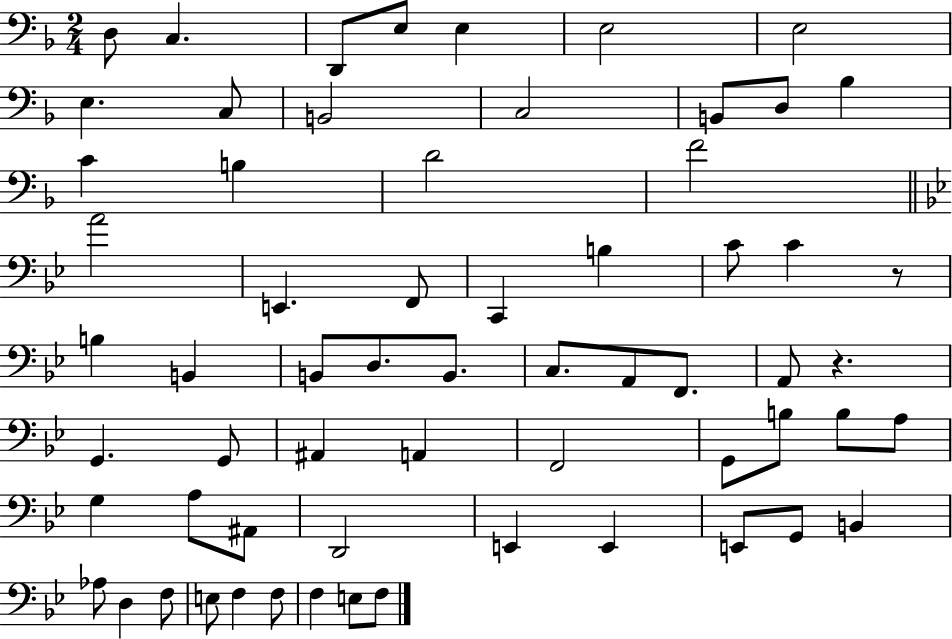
X:1
T:
M:2/4
L:1/8
K:F clef=bass
D, C,3 | D,, E, E,2 | E,4 | E,4 |
E,3 C, | =B,,4 | C,4 | =B,, D, _B,2 |
C2 =B,2 | D4 | F4 ||
K:Bb clef=bass
A4 | =E,,3 F,, | C,,2 =B,2 | C C2 z |
=B,2 =B,,2 | =B,, D,3/2 =B,,3/2 | C,3/2 A,, F,,3/2 | A,, z3 |
G,,3 G,, | ^A,,2 =A,,2 | F,,4 | G,, =B, =B, A, |
G,2 A, ^A,, | D,,4 | =E,,2 =E,,2 | =E,, G,, =B,,2 |
_A, D,2 F, | =E, F,2 F, | F,2 =E, F, |]